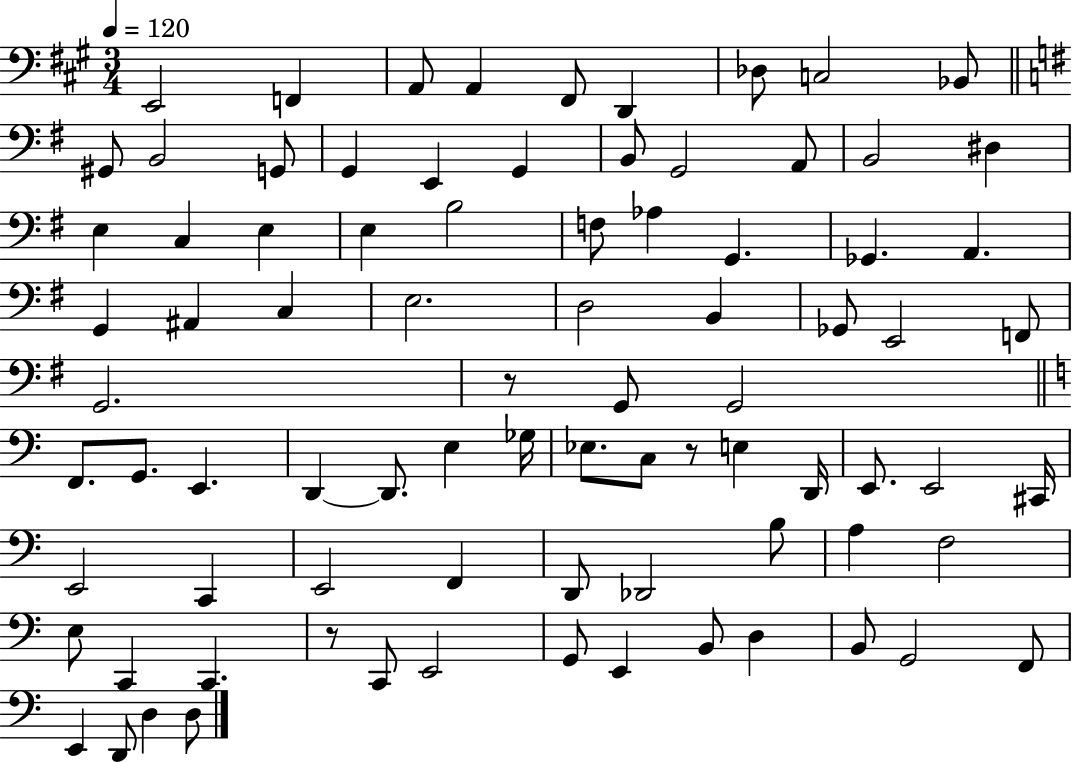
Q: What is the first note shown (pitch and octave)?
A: E2